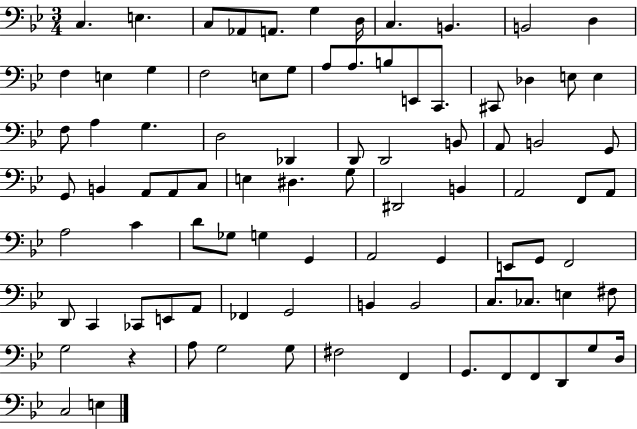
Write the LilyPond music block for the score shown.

{
  \clef bass
  \numericTimeSignature
  \time 3/4
  \key bes \major
  c4. e4. | c8 aes,8 a,8. g4 d16 | c4. b,4. | b,2 d4 | \break f4 e4 g4 | f2 e8 g8 | a8 a8. b8 e,8 c,8. | cis,8 des4 e8 e4 | \break f8 a4 g4. | d2 des,4 | d,8 d,2 b,8 | a,8 b,2 g,8 | \break g,8 b,4 a,8 a,8 c8 | e4 dis4. g8 | dis,2 b,4 | a,2 f,8 a,8 | \break a2 c'4 | d'8 ges8 g4 g,4 | a,2 g,4 | e,8 g,8 f,2 | \break d,8 c,4 ces,8 e,8 a,8 | fes,4 g,2 | b,4 b,2 | c8. ces8. e4 fis8 | \break g2 r4 | a8 g2 g8 | fis2 f,4 | g,8. f,8 f,8 d,8 g8 d16 | \break c2 e4 | \bar "|."
}